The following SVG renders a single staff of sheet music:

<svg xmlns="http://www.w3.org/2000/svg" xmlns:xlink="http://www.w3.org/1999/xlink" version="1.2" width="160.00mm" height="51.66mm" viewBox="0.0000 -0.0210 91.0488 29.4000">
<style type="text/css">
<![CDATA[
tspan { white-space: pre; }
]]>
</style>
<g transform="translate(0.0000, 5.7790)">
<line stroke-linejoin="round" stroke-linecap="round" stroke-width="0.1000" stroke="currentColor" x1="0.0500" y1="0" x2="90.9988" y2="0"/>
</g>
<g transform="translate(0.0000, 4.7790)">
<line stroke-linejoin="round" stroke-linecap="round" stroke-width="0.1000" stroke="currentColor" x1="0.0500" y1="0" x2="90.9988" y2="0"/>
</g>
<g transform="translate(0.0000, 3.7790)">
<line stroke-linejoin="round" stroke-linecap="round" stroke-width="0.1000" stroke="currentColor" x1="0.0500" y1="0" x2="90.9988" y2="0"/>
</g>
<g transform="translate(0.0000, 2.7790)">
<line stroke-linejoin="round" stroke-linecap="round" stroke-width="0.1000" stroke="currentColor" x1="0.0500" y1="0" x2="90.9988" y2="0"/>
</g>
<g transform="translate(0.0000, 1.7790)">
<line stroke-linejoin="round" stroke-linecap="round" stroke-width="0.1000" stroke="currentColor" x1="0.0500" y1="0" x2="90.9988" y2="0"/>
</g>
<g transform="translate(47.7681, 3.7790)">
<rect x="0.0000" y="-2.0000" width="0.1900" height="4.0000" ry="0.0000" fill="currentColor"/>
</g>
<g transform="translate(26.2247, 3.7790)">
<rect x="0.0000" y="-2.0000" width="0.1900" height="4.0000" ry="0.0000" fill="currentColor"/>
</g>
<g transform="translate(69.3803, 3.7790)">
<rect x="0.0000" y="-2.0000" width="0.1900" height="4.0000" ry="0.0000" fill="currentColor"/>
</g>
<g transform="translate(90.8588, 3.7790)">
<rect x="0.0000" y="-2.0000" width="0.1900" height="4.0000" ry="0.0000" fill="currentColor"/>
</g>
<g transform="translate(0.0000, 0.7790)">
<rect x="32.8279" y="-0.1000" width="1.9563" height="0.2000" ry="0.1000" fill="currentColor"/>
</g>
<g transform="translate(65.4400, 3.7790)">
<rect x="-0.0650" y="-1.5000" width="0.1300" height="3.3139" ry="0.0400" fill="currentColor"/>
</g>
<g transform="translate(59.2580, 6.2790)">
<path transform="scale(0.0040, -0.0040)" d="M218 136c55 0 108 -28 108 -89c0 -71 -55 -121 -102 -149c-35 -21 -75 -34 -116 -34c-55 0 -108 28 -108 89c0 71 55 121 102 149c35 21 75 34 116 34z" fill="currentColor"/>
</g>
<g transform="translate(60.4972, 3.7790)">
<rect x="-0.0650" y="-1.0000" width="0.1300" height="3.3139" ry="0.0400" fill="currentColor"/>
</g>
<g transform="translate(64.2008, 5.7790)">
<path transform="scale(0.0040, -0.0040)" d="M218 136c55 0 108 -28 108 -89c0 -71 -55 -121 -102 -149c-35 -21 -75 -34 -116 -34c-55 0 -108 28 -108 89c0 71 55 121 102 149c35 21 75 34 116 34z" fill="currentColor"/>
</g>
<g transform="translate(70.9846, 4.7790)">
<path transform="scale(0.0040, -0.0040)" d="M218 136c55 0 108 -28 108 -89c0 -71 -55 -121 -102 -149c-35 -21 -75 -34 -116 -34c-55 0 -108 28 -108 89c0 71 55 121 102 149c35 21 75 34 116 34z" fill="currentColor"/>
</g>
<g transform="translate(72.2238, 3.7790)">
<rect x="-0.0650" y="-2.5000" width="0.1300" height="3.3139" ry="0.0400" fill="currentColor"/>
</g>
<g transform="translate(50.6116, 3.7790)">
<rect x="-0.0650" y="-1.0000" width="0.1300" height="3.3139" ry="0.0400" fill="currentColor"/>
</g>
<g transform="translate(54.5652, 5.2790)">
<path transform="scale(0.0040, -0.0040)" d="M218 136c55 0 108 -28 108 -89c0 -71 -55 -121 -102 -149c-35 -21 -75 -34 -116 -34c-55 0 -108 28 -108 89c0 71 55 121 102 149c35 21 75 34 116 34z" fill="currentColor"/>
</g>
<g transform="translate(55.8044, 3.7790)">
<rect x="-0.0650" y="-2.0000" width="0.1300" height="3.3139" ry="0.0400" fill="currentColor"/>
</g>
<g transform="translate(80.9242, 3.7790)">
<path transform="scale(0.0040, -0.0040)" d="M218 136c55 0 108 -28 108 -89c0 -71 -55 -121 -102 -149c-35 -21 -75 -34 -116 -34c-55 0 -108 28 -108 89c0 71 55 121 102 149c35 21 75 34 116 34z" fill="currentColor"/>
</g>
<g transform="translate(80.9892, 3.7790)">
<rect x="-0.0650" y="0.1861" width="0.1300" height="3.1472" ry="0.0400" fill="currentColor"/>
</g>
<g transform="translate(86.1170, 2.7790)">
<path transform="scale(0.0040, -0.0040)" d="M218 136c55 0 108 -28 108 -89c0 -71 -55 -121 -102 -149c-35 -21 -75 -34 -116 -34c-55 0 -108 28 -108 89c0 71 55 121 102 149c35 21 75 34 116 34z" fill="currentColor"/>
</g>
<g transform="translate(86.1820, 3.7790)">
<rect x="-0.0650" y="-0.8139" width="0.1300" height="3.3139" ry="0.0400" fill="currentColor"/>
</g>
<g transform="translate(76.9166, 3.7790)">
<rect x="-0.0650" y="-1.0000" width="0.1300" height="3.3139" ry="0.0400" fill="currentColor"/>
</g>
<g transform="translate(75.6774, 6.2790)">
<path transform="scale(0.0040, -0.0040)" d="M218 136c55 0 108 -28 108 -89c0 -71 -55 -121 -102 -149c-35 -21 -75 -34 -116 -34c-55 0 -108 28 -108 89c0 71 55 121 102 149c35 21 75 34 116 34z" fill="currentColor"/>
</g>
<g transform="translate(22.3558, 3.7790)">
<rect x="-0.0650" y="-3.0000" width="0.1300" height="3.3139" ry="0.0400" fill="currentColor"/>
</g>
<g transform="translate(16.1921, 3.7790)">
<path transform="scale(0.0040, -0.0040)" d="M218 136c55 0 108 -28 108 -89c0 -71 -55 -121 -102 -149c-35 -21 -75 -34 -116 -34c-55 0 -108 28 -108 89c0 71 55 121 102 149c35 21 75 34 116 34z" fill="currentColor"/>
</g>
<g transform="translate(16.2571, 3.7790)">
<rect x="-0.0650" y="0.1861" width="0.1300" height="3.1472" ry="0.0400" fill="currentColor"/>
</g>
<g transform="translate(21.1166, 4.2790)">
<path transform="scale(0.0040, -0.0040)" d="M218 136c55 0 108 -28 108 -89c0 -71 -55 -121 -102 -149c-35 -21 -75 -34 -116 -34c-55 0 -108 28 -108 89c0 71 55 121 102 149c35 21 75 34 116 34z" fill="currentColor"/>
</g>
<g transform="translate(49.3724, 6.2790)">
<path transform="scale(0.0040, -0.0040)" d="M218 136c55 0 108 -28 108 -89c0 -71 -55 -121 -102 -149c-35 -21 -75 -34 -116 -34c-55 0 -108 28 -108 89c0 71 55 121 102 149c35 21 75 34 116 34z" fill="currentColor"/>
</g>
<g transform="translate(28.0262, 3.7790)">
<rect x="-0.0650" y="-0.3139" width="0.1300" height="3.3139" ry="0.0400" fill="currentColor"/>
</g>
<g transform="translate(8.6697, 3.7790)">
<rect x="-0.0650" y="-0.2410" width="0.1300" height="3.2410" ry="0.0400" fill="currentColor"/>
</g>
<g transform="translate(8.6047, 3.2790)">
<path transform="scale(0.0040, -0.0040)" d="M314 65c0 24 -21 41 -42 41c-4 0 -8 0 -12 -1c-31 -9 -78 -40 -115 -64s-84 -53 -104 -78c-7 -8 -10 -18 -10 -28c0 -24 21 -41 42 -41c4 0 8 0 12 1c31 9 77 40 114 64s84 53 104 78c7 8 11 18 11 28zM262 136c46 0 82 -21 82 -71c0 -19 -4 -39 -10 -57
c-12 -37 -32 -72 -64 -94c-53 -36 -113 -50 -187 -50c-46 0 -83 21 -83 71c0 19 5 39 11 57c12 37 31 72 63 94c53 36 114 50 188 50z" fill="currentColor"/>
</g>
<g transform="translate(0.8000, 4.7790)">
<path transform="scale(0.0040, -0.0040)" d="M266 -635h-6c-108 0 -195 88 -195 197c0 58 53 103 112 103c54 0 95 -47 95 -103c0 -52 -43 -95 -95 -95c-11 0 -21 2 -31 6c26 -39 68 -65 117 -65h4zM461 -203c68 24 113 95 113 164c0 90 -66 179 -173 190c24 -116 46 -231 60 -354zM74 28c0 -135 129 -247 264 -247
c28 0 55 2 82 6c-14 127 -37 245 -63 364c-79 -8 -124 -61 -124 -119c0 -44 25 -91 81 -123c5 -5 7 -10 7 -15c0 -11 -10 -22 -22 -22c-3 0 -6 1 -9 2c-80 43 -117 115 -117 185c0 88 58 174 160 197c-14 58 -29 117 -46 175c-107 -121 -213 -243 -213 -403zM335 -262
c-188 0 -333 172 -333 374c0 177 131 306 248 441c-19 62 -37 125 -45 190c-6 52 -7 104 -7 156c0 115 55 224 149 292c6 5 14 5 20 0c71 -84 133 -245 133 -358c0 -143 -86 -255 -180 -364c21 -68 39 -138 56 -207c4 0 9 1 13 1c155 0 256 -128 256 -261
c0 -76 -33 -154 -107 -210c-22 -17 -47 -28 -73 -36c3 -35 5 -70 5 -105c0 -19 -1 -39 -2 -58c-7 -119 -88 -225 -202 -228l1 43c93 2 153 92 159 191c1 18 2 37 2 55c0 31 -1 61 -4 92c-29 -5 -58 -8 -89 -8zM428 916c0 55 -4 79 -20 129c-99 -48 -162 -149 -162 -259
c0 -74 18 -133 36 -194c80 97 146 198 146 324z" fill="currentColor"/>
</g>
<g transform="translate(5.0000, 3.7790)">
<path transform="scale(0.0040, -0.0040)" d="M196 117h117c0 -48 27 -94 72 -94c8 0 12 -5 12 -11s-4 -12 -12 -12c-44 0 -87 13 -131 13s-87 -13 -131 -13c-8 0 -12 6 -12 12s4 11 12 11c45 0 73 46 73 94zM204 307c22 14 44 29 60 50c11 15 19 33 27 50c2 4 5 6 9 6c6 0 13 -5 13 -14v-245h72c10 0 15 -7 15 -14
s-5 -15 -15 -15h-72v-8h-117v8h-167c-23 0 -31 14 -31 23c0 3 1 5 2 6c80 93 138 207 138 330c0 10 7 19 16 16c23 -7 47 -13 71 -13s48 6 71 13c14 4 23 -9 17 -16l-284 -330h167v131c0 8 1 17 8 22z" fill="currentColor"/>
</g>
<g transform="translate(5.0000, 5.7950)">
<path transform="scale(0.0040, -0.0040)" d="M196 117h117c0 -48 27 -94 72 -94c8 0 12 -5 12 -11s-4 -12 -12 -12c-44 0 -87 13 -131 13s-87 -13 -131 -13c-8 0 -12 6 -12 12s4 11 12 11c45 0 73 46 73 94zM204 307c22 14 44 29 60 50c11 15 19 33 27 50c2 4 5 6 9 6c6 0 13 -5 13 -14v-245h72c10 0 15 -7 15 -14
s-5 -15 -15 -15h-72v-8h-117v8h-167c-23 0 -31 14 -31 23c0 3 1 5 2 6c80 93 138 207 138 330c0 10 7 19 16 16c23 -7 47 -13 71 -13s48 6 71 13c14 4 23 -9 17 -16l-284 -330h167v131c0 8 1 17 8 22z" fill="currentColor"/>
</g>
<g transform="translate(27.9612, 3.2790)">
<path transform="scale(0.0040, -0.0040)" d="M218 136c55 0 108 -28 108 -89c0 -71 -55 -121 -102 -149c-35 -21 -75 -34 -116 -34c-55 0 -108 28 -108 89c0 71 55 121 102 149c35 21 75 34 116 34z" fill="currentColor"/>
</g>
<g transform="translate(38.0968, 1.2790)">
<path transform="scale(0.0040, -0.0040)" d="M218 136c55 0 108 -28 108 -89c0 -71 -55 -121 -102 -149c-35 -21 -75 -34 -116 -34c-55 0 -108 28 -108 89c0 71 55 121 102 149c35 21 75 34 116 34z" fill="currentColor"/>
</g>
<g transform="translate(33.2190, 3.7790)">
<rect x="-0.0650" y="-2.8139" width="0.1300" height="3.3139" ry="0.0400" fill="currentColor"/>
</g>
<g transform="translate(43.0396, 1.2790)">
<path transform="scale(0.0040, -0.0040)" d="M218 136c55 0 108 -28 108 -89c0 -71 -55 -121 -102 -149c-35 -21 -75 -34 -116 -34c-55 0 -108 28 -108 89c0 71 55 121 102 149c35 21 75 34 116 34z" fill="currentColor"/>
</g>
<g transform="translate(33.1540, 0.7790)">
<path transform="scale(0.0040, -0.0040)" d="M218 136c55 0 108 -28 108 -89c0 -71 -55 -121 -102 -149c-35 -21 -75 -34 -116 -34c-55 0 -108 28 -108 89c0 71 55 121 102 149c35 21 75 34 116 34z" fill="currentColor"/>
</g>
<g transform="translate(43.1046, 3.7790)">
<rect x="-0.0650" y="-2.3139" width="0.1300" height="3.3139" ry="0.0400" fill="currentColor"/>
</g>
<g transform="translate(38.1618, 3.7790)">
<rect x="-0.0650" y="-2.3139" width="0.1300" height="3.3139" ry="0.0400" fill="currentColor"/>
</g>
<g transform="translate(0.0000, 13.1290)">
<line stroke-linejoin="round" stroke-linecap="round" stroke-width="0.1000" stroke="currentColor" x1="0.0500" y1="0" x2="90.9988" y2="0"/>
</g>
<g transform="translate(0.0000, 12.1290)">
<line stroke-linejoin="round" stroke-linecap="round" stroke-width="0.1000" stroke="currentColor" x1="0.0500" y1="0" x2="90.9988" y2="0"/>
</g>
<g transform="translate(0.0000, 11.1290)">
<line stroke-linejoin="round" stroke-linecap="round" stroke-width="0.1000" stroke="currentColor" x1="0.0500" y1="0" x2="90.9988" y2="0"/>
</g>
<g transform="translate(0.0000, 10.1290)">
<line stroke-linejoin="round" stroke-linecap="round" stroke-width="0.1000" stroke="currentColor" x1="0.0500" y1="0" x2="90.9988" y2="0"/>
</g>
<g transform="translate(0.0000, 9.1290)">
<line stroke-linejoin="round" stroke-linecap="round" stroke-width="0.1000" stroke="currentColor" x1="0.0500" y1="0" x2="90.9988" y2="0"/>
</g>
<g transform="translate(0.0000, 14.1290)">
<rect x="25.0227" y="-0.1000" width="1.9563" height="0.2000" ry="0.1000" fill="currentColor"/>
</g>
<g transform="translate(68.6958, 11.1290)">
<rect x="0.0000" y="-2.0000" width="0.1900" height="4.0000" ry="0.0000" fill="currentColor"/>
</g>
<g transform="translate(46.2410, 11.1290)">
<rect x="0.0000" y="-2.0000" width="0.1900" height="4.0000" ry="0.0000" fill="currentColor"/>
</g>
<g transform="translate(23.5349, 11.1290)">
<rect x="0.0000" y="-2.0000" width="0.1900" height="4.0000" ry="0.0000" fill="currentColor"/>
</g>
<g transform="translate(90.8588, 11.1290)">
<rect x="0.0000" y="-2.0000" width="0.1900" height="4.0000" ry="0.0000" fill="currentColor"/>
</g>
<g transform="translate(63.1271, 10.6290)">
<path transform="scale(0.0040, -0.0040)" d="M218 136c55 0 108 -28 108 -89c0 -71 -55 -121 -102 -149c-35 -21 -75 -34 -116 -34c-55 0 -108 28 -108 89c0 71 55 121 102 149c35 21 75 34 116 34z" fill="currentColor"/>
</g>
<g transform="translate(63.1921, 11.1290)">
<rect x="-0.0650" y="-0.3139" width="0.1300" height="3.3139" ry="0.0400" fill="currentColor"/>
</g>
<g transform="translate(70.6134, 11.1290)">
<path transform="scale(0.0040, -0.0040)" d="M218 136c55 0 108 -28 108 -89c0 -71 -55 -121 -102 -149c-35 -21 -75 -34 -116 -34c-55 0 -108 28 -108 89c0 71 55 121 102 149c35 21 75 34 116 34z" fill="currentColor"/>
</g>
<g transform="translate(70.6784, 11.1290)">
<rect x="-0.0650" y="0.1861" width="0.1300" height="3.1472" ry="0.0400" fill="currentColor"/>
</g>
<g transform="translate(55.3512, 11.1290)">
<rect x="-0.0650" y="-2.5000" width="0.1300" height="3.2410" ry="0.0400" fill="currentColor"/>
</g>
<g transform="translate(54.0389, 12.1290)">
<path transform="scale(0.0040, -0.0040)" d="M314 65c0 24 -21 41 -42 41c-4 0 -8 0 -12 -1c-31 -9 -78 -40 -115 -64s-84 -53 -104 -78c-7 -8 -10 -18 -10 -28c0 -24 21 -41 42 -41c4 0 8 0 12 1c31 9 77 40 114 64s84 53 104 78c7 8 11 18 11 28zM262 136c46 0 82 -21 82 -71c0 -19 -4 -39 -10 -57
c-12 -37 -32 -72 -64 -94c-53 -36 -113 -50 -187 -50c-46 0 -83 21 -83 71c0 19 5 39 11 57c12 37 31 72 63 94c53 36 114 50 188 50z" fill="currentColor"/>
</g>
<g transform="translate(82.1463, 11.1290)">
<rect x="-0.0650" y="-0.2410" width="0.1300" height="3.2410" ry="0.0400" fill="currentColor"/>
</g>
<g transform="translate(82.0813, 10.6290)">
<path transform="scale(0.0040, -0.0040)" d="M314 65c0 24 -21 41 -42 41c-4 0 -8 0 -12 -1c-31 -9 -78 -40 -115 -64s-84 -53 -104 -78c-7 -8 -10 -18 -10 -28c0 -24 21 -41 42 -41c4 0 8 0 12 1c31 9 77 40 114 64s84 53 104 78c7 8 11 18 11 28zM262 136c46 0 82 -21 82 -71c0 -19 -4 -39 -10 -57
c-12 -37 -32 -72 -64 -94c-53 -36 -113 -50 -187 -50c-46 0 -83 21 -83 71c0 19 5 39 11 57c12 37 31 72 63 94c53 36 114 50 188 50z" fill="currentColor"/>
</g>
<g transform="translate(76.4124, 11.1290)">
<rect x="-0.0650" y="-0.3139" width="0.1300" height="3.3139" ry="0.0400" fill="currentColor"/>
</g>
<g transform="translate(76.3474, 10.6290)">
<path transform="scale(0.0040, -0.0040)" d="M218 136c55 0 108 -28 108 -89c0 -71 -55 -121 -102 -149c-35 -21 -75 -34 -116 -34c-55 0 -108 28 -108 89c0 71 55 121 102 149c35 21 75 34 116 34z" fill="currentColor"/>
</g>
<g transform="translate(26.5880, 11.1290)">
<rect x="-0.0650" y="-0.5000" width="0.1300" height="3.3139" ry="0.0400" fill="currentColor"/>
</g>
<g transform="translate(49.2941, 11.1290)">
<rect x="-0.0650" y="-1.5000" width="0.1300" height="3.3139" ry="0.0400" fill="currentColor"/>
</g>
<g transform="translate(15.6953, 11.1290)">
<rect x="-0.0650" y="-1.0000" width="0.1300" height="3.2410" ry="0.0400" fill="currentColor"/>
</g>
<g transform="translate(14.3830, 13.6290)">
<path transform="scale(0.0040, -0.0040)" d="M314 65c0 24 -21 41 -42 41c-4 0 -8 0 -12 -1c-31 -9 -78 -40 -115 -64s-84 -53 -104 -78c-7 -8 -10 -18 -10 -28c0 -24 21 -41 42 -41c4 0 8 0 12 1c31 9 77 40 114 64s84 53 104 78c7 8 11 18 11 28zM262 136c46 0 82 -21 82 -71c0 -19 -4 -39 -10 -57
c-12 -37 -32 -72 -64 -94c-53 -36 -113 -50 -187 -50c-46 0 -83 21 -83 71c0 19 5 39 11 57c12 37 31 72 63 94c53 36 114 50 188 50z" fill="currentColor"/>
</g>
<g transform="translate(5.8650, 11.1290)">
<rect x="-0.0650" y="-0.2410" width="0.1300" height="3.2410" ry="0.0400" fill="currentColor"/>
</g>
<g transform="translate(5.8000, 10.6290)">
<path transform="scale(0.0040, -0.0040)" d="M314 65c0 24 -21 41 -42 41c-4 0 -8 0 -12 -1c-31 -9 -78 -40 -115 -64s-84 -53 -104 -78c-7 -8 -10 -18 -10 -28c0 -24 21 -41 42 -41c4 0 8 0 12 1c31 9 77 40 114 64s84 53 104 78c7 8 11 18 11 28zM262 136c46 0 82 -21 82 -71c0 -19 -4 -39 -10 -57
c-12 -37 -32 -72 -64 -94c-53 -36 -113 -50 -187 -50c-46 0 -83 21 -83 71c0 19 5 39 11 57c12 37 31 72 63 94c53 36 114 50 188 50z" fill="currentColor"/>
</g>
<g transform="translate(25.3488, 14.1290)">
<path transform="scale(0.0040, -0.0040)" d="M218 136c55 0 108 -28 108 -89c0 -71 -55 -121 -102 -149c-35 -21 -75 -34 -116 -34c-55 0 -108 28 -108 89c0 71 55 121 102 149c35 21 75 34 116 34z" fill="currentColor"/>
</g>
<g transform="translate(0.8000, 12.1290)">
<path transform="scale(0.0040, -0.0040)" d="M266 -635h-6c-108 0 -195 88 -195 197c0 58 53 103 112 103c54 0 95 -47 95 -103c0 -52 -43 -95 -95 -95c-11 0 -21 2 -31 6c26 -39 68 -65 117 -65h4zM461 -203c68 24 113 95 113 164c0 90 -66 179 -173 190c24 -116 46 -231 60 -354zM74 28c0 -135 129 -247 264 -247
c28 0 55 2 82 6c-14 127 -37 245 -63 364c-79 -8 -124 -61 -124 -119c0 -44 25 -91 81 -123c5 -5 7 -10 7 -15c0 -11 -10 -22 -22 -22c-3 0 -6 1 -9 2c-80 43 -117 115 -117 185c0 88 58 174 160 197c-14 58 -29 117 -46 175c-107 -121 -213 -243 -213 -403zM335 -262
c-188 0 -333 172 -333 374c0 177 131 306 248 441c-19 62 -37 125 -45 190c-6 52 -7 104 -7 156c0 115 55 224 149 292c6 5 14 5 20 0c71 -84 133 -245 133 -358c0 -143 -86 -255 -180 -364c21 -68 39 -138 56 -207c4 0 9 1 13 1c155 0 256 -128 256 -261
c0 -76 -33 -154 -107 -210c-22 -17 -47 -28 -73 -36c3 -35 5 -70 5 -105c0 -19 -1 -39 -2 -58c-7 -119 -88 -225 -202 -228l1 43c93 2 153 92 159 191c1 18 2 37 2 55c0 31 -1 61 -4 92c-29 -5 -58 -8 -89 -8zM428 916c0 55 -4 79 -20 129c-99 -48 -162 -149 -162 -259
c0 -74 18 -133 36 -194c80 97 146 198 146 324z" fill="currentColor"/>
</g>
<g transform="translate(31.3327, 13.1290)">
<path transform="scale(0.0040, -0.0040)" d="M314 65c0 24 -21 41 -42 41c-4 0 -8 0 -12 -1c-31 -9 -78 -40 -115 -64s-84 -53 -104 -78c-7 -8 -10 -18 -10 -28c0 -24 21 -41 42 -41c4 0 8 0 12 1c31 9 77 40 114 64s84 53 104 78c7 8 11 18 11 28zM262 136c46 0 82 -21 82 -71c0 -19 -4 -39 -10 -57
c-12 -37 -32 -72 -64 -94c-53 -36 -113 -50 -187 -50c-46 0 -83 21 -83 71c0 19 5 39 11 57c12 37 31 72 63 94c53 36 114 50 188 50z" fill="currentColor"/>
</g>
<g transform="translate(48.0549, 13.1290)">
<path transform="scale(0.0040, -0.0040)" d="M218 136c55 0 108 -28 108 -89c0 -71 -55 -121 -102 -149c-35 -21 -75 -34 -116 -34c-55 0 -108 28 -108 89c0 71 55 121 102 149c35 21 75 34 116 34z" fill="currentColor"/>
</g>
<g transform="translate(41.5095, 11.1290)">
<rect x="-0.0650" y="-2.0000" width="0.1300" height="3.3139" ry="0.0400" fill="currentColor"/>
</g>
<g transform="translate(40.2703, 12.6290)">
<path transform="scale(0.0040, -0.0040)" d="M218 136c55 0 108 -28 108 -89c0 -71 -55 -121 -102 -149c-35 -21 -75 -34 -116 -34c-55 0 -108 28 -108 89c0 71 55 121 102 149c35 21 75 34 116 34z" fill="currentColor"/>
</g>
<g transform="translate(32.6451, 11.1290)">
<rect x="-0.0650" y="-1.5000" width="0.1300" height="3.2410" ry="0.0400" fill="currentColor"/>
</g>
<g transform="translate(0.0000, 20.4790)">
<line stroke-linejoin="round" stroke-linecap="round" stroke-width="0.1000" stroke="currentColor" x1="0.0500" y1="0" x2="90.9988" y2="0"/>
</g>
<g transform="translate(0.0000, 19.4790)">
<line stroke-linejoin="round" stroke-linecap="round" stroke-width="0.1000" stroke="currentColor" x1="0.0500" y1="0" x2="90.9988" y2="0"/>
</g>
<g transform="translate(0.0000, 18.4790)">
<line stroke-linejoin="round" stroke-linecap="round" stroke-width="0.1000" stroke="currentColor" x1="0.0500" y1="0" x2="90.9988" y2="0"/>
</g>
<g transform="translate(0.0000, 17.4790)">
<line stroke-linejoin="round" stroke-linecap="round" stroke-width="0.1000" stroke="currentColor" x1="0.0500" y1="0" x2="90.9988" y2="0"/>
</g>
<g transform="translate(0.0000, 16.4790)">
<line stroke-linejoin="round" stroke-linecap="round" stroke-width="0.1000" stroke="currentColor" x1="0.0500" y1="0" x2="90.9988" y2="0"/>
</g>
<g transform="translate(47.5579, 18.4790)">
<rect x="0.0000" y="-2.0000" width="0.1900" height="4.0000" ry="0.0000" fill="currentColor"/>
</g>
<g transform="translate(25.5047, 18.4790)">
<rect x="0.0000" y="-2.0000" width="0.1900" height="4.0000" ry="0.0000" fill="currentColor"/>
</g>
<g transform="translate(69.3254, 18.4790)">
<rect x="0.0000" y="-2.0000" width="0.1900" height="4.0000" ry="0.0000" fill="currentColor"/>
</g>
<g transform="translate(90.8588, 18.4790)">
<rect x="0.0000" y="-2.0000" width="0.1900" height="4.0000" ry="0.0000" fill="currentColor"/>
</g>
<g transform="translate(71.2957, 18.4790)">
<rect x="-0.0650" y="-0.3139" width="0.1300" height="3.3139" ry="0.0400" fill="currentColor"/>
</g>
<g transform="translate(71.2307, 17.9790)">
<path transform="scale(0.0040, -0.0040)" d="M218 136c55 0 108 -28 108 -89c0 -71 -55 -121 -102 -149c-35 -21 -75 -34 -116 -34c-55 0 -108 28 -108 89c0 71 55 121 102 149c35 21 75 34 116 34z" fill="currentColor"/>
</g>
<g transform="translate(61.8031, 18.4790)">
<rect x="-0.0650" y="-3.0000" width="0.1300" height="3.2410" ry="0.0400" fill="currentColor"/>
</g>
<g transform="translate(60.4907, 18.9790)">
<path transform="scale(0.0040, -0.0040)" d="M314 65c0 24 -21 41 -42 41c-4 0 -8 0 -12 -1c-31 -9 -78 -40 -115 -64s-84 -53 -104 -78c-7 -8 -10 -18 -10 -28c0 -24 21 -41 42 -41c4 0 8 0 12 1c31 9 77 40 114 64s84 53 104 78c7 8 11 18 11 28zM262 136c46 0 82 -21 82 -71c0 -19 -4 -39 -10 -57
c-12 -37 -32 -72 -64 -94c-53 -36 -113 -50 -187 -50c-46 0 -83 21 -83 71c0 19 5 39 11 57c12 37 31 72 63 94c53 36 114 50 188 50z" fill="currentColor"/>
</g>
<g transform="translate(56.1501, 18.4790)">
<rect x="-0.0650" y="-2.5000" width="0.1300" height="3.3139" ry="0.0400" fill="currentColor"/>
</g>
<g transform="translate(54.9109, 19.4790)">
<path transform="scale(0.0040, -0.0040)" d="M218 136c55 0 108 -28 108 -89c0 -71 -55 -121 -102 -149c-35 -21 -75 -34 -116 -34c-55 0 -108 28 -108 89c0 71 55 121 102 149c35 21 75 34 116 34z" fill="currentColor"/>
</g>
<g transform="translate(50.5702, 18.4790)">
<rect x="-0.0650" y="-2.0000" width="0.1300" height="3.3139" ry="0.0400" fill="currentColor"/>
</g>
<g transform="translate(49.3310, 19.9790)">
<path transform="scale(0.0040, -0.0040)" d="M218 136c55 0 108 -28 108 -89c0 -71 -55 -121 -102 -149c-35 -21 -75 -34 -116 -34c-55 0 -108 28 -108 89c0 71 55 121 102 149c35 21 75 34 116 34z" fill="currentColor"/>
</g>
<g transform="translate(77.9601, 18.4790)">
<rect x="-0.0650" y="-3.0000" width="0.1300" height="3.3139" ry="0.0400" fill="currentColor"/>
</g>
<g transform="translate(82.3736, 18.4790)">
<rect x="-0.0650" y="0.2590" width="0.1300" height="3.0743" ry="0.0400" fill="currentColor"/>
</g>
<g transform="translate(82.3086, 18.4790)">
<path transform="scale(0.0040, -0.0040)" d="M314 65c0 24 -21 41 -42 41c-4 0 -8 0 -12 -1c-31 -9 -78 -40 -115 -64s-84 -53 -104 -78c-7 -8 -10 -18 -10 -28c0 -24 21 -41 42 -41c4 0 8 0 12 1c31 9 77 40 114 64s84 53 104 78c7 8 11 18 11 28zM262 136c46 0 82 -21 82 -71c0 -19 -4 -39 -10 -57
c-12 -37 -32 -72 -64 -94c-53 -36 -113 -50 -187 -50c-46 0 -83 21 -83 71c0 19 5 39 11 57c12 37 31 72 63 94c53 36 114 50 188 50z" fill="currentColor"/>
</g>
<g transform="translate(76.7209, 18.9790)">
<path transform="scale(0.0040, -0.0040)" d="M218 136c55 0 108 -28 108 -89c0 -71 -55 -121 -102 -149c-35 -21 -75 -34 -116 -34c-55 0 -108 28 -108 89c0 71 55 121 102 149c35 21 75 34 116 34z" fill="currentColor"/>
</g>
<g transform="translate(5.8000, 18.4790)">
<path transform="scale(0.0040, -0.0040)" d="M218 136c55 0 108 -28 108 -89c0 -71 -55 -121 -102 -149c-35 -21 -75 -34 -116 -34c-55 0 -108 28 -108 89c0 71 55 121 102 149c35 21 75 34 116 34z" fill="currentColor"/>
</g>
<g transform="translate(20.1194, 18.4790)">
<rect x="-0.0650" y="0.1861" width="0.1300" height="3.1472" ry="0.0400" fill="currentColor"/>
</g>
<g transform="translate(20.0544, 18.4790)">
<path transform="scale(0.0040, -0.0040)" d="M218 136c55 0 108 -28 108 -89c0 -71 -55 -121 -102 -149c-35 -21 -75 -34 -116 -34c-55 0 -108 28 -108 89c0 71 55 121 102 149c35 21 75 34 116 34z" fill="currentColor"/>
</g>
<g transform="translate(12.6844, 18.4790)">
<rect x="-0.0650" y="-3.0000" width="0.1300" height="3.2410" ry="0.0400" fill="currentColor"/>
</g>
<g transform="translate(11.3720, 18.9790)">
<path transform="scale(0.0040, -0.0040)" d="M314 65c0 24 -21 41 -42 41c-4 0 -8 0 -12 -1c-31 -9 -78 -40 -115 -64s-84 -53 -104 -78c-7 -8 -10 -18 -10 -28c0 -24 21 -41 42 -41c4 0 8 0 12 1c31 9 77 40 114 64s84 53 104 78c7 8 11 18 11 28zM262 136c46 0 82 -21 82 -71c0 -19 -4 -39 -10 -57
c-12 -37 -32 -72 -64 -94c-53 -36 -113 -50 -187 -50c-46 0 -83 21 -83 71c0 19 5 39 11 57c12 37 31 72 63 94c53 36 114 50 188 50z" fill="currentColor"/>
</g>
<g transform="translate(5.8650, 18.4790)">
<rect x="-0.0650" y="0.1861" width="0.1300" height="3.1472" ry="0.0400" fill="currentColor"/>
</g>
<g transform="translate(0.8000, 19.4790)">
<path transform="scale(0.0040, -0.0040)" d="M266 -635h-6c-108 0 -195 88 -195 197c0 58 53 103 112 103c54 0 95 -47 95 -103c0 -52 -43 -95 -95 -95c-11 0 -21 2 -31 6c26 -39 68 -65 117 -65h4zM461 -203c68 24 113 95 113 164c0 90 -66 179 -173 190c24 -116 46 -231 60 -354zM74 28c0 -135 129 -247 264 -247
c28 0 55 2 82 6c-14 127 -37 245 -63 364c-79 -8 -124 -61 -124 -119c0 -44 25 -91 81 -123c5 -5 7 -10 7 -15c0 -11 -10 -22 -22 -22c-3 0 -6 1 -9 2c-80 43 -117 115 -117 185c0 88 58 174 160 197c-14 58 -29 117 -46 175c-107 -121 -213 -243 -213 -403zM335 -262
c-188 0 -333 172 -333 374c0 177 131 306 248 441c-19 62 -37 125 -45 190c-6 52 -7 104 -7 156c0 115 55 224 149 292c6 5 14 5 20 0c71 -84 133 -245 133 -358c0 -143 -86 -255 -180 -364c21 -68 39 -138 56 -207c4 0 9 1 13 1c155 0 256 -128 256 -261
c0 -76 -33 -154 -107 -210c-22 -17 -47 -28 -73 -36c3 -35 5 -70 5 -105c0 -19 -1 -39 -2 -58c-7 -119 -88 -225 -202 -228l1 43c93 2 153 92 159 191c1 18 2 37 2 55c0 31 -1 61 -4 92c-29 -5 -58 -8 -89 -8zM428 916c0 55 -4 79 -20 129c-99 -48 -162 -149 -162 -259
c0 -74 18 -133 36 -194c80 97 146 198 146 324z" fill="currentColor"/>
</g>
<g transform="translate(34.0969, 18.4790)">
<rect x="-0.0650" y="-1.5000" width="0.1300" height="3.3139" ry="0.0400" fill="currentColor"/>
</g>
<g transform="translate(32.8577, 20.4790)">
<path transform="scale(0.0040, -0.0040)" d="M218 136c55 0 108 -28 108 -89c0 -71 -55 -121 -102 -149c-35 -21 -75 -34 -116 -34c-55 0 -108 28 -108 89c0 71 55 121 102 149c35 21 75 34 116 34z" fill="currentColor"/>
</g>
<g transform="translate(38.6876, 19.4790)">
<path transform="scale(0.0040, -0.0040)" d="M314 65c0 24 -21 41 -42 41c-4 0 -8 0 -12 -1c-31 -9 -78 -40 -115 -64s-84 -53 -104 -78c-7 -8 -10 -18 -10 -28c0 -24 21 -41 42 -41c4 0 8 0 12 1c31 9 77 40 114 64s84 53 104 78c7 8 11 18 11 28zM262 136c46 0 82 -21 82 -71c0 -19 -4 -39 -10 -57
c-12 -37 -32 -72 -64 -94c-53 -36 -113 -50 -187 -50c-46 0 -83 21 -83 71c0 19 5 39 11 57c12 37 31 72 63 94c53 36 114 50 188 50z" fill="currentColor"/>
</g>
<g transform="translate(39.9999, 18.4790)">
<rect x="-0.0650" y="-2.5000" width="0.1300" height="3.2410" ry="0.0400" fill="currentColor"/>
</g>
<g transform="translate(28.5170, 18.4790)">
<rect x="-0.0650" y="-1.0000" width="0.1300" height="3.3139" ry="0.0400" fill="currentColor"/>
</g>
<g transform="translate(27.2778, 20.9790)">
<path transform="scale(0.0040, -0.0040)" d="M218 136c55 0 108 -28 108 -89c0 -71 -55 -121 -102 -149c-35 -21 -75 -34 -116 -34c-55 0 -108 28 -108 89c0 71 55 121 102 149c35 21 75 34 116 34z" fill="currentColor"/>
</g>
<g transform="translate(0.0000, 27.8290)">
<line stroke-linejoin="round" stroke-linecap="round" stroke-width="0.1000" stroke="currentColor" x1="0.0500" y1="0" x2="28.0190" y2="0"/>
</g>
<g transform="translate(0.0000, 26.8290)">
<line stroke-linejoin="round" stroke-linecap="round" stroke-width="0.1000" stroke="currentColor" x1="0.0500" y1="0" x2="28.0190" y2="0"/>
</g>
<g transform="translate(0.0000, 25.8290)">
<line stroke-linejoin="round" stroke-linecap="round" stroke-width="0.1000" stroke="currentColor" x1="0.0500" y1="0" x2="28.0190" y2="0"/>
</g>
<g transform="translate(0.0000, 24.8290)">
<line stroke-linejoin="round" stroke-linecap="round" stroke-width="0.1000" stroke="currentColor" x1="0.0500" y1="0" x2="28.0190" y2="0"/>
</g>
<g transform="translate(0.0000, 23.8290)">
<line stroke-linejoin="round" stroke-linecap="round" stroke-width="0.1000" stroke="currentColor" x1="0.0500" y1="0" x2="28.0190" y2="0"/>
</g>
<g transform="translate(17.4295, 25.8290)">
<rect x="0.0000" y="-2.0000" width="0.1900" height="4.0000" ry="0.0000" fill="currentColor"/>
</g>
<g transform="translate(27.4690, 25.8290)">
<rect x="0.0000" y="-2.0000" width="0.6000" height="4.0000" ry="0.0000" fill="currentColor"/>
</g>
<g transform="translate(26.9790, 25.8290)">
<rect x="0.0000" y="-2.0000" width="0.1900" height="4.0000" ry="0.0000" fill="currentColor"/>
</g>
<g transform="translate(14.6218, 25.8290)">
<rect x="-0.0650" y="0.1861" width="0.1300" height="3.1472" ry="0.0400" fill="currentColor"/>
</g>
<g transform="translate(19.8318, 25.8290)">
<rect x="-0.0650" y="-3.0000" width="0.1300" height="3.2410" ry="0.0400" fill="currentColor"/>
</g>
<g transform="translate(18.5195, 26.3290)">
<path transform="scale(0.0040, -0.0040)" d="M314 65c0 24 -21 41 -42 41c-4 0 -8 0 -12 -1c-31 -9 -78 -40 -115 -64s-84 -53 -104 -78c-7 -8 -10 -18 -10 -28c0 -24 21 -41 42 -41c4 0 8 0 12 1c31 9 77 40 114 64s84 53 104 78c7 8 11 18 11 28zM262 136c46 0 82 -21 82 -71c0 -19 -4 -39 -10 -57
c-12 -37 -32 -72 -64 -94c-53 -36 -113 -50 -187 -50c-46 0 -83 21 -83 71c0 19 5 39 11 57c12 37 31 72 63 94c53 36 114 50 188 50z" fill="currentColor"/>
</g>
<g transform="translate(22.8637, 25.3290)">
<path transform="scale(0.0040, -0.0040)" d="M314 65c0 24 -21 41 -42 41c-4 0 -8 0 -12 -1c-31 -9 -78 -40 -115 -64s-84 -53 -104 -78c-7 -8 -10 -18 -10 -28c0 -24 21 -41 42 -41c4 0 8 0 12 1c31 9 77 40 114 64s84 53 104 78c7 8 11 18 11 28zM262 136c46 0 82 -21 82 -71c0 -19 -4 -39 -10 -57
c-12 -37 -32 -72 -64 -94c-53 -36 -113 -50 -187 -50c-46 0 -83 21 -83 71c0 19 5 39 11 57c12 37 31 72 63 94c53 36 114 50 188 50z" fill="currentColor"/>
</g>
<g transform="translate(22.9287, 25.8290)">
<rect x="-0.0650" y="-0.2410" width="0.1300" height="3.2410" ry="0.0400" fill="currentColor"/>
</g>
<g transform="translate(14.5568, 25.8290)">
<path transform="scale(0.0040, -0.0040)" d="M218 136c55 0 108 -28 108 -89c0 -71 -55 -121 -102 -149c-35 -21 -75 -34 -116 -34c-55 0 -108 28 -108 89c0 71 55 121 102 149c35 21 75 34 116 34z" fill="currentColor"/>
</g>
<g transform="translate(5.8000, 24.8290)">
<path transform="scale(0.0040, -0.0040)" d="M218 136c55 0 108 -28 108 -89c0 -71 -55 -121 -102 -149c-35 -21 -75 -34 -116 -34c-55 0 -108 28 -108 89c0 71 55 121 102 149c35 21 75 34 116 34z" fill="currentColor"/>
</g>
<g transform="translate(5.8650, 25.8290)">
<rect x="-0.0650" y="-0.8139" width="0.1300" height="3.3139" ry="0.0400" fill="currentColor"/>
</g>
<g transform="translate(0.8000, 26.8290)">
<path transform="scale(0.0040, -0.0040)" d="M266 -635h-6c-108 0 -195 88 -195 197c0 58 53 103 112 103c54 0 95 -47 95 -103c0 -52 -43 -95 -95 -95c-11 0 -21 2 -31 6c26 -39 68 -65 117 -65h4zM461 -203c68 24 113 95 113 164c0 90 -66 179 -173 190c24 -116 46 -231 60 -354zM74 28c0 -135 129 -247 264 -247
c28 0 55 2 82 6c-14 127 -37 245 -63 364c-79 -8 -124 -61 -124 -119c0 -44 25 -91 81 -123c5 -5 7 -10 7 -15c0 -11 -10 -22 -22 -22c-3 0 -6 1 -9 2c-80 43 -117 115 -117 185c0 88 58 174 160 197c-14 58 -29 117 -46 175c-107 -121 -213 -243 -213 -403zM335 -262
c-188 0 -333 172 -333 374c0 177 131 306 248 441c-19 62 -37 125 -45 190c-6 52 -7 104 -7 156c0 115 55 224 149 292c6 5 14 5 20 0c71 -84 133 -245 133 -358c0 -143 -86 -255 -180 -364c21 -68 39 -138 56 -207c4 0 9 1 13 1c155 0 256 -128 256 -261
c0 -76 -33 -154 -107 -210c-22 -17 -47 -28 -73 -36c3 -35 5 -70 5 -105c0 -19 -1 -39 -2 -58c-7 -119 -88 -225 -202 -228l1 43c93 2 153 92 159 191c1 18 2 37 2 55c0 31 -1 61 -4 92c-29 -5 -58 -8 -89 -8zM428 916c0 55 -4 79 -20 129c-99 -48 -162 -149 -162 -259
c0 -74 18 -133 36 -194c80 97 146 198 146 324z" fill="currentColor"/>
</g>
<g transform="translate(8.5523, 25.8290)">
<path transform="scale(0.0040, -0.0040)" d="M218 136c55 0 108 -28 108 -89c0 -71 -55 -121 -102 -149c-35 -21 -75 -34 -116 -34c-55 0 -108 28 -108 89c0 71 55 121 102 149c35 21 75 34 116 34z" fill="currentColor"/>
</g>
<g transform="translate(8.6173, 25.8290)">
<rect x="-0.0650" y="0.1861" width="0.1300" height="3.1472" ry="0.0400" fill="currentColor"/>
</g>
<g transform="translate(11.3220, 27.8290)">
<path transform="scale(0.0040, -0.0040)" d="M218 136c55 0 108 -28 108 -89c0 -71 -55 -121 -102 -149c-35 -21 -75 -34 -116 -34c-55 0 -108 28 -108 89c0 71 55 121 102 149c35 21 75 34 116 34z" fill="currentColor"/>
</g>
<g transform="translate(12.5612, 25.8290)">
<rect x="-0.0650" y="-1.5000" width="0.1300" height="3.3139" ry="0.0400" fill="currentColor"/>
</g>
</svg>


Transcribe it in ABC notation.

X:1
T:
M:4/4
L:1/8
K:C
c4 B2 A2 | c2 a2 g2 g2 | D2 F2 D2 E2 | G2 D2 B2 d2 |
c4 D4 | C2 E4 F2 | E2 G4 c2 | B2 c2 c4 |
B2 A4 B2 | D2 E2 G4 | F2 G2 A4 | c2 A2 B4 |
d2 B2 E2 B2 | A4 c4 |]